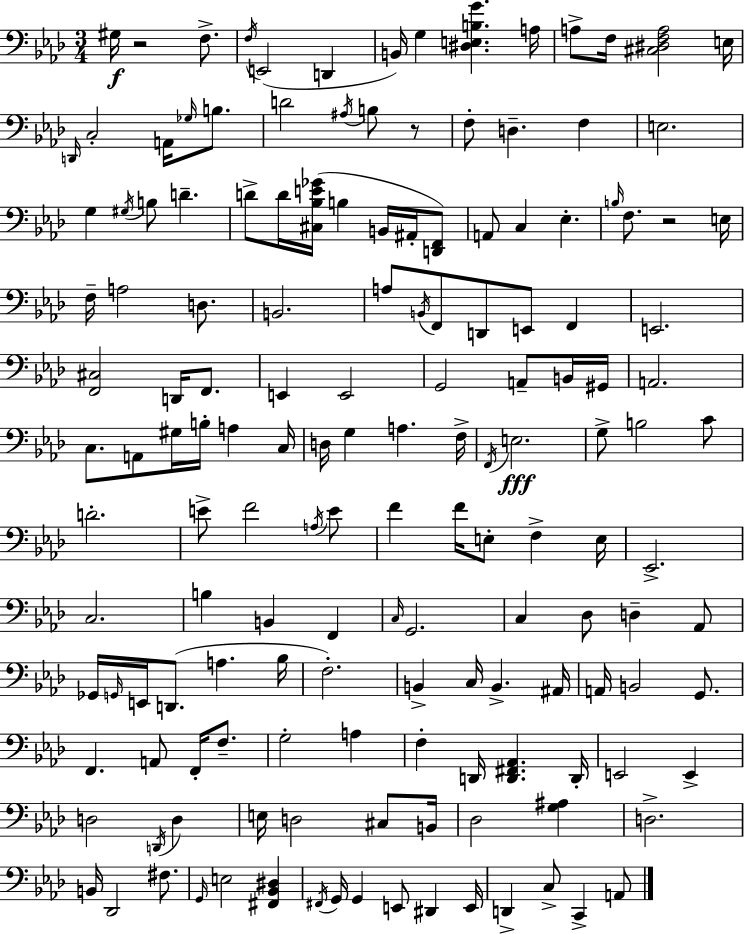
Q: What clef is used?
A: bass